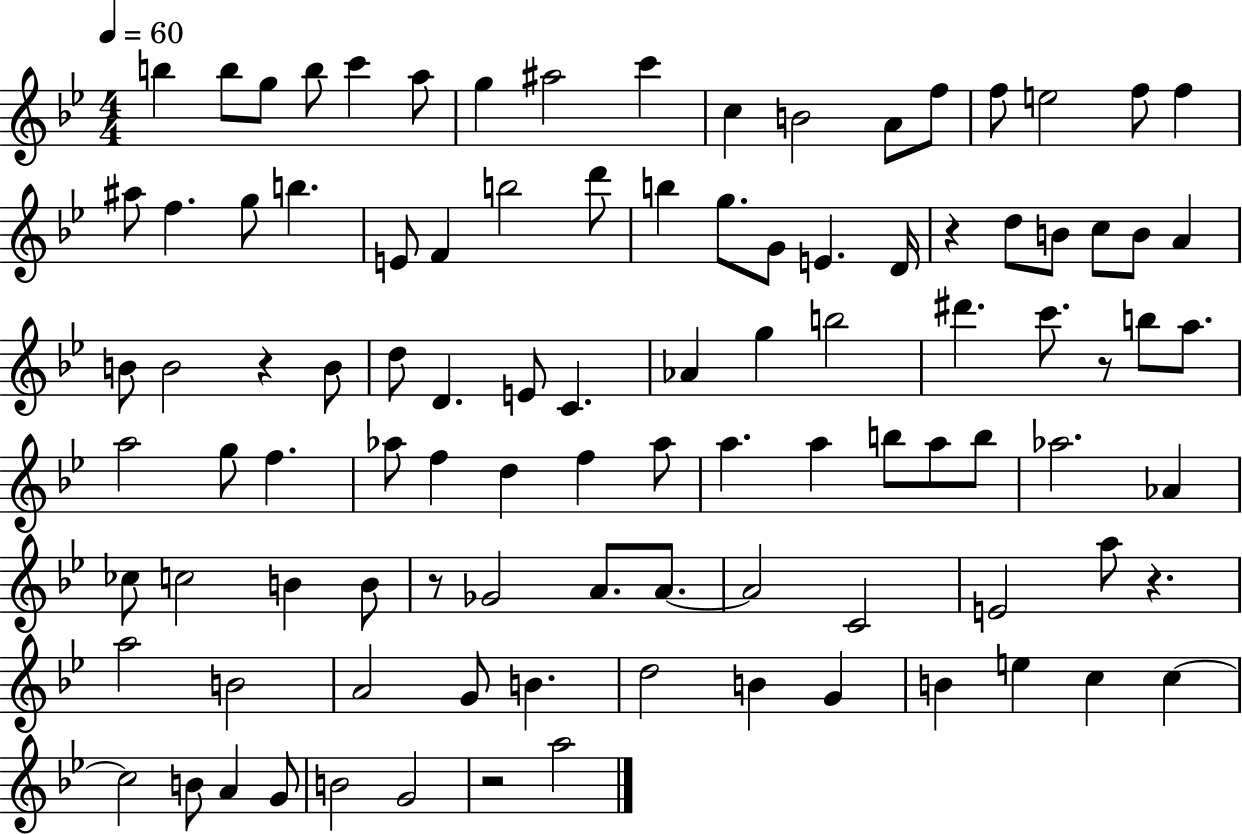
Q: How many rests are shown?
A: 6